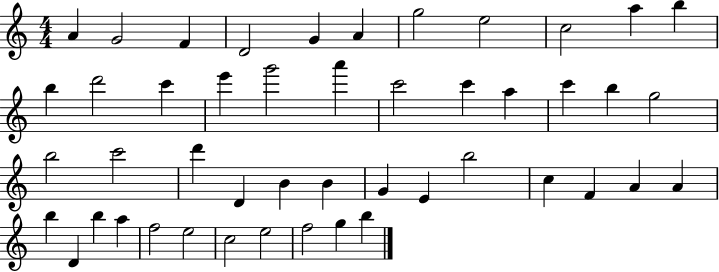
{
  \clef treble
  \numericTimeSignature
  \time 4/4
  \key c \major
  a'4 g'2 f'4 | d'2 g'4 a'4 | g''2 e''2 | c''2 a''4 b''4 | \break b''4 d'''2 c'''4 | e'''4 g'''2 a'''4 | c'''2 c'''4 a''4 | c'''4 b''4 g''2 | \break b''2 c'''2 | d'''4 d'4 b'4 b'4 | g'4 e'4 b''2 | c''4 f'4 a'4 a'4 | \break b''4 d'4 b''4 a''4 | f''2 e''2 | c''2 e''2 | f''2 g''4 b''4 | \break \bar "|."
}